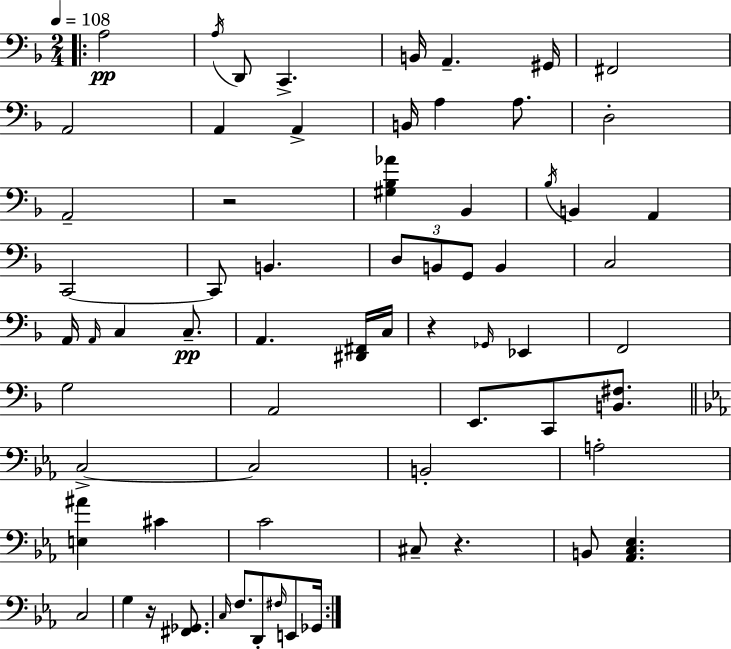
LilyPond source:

{
  \clef bass
  \numericTimeSignature
  \time 2/4
  \key d \minor
  \tempo 4 = 108
  \repeat volta 2 { \bar ".|:" a2\pp | \acciaccatura { a16 } d,8 c,4.-> | b,16 a,4.-- gis,16 | fis,2 | \break a,2 | a,4 a,4-> | b,16 a4 a8. | d2-. | \break a,2-- | r2 | <gis bes aes'>4 bes,4 | \acciaccatura { bes16 } b,4 a,4 | \break c,2~ | c,8 b,4. | \tuplet 3/2 { d8 b,8 g,8 } b,4 | c2 | \break a,16 \grace { a,16 } c4 c8.--\pp | a,4. <dis, fis,>16 c16 | r4 \grace { ges,16 } ees,4 | f,2 | \break g2 | a,2 | e,8. c,8 <b, fis>8. | \bar "||" \break \key ees \major c2->~ | c2 | b,2-. | a2-. | \break <e ais'>4 cis'4 | c'2 | cis8-- r4. | b,8 <aes, c ees>4. | \break c2 | g4 r16 <fis, ges,>8. | \grace { c16 } f8. d,8-. \grace { fis16 } e,8 ges,16 | }
}